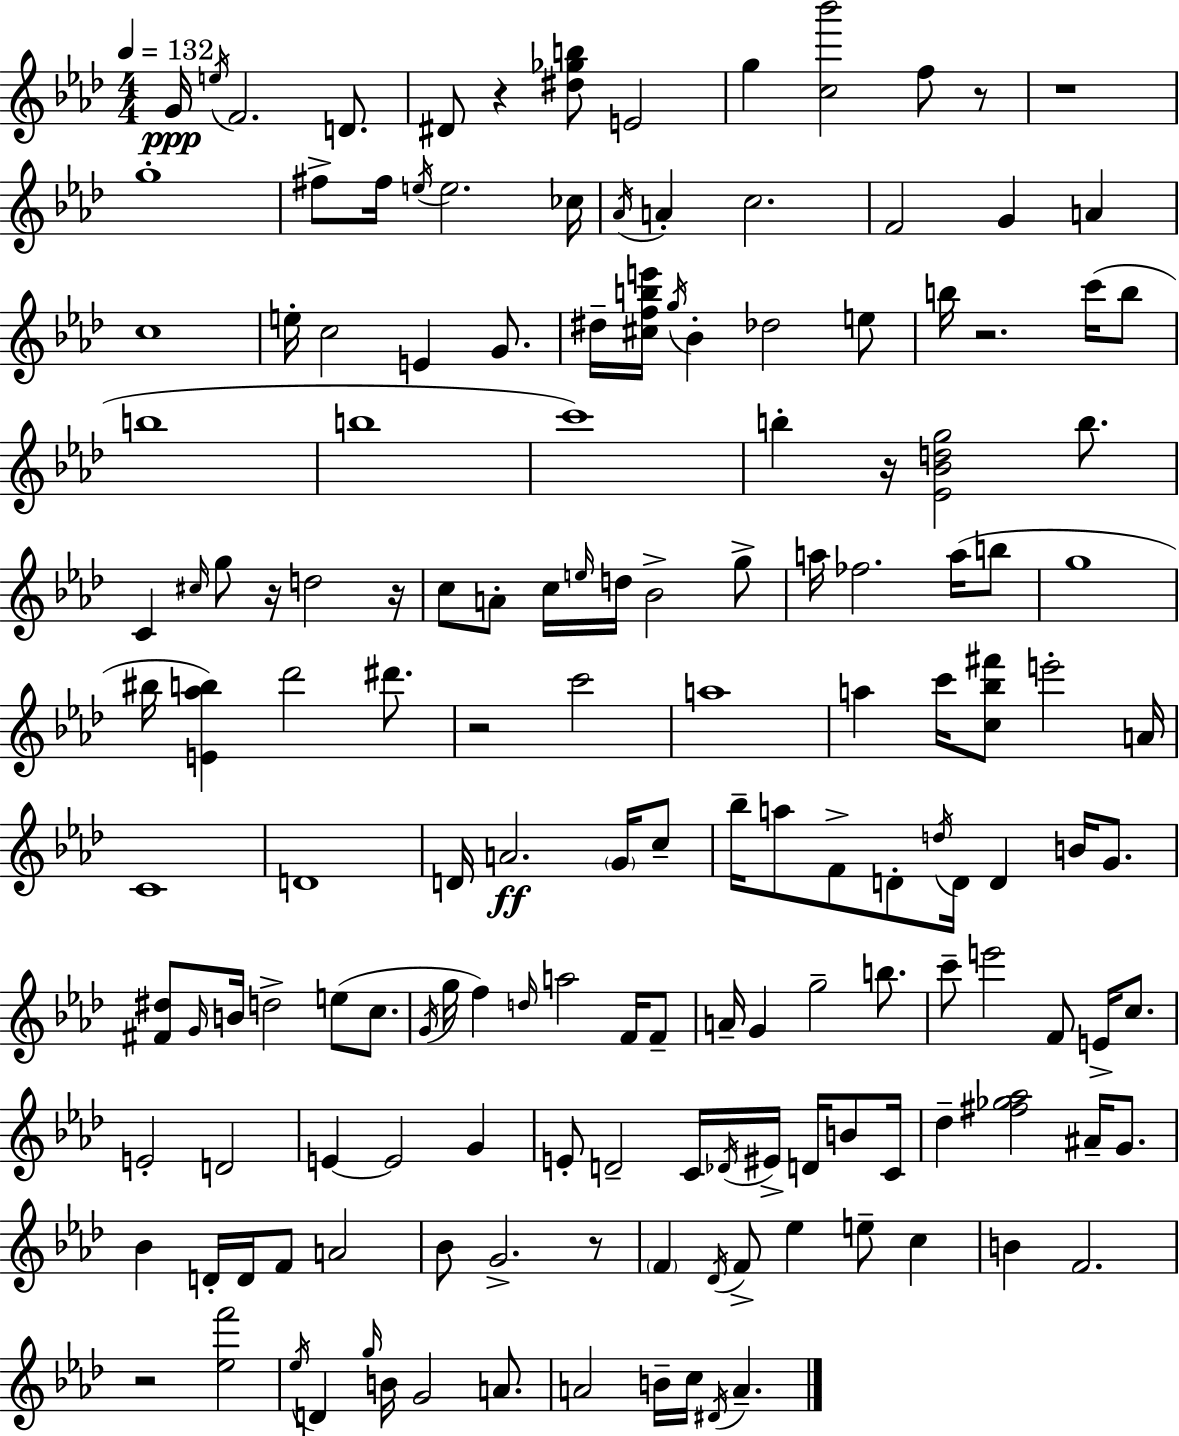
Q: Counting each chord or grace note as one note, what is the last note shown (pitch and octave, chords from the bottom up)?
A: A4